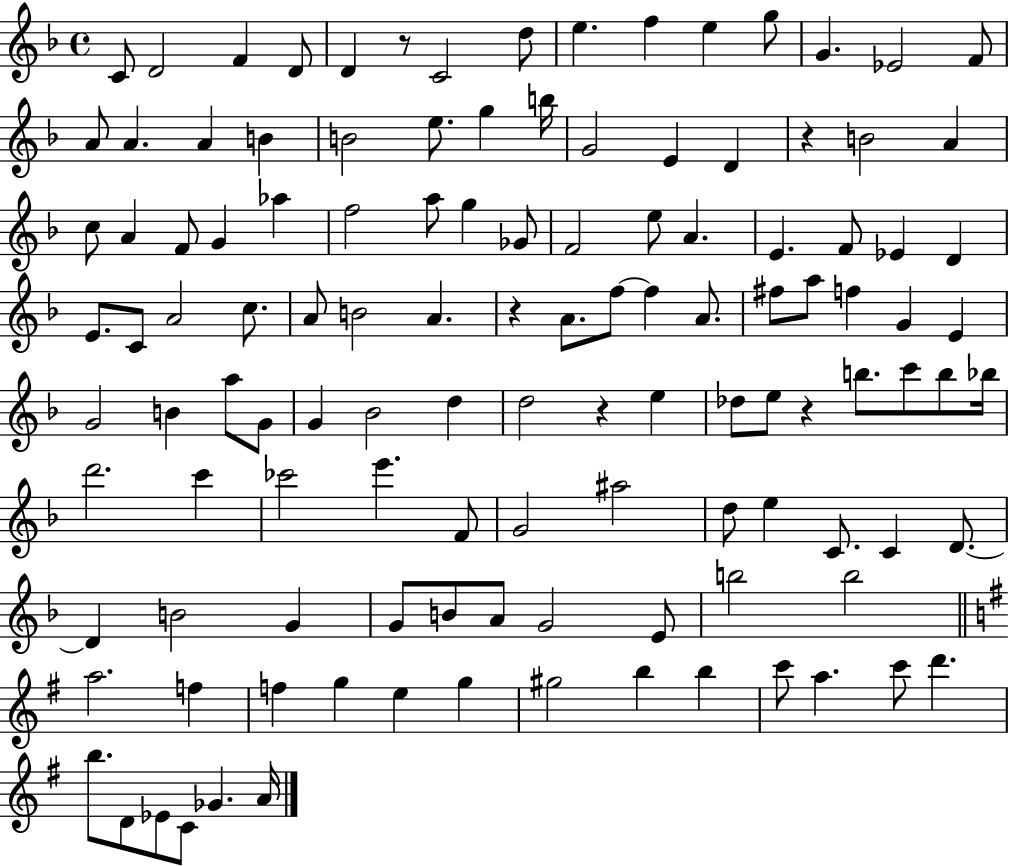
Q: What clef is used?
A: treble